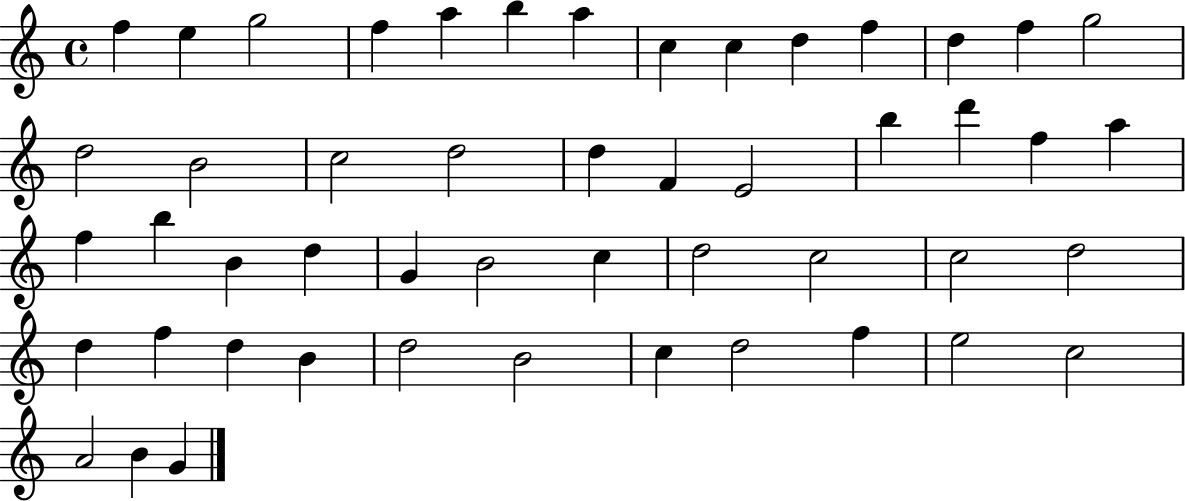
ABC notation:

X:1
T:
M:C
L:1/8
K:C
f2 e2 g4 | f2 a2 b2 a2 | c2 c2 d2 f2 | d2 f2 g4 |
d4 B4 | c4 d4 | d2 F2 E4 | b2 d'2 f2 a2 |
f2 b2 B2 d2 | G2 B4 c2 | d4 c4 | c4 d4 |
d2 f2 d2 B2 | d4 B4 | c2 d4 f2 | e4 c4 |
A4 B2 G2 |]